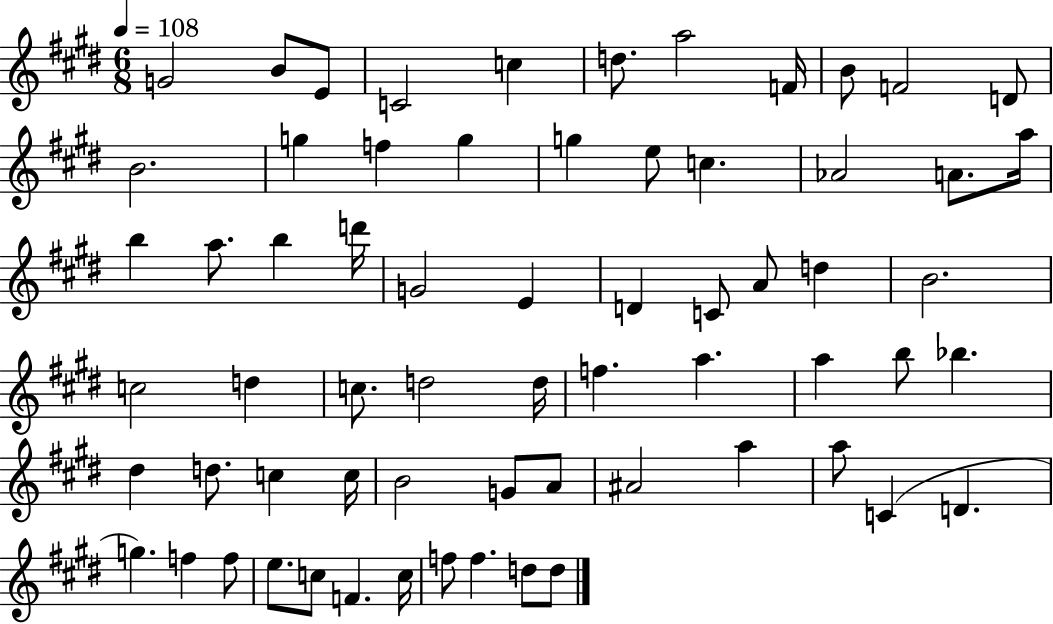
X:1
T:
M:6/8
L:1/8
Q:1/4=108
K:E
=G4 B E | =C4 =c2 | =d3/2 a4 =F/2 | B =F4 =D |
B6 | =g2 =f2 =g2 | =g2 e =c3 | _A4 =A3/2 =a/2 |
b2 a3/2 b2 =d'/2 | =G4 E2 | =D2 =C A =d2 | B6 |
=c4 =d2 | =c3/2 =d4 =d/2 | =f3 a3 | a2 b _b3 |
d2 =d3/2 =c2 =c/2 | B4 =G A | ^A4 =a2 | a (=C2 =D3 |
=g3) =f2 =f | e3/2 =c =F3 =c/2 | =f =f3 =d =d |]